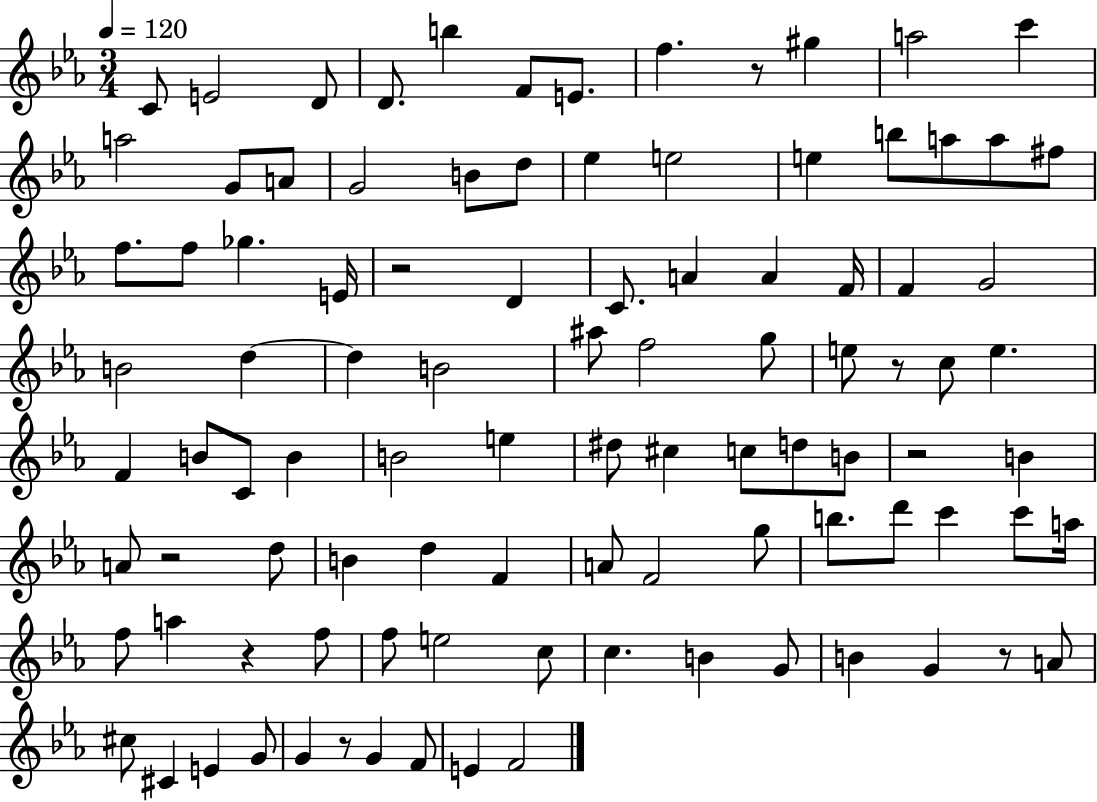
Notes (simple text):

C4/e E4/h D4/e D4/e. B5/q F4/e E4/e. F5/q. R/e G#5/q A5/h C6/q A5/h G4/e A4/e G4/h B4/e D5/e Eb5/q E5/h E5/q B5/e A5/e A5/e F#5/e F5/e. F5/e Gb5/q. E4/s R/h D4/q C4/e. A4/q A4/q F4/s F4/q G4/h B4/h D5/q D5/q B4/h A#5/e F5/h G5/e E5/e R/e C5/e E5/q. F4/q B4/e C4/e B4/q B4/h E5/q D#5/e C#5/q C5/e D5/e B4/e R/h B4/q A4/e R/h D5/e B4/q D5/q F4/q A4/e F4/h G5/e B5/e. D6/e C6/q C6/e A5/s F5/e A5/q R/q F5/e F5/e E5/h C5/e C5/q. B4/q G4/e B4/q G4/q R/e A4/e C#5/e C#4/q E4/q G4/e G4/q R/e G4/q F4/e E4/q F4/h